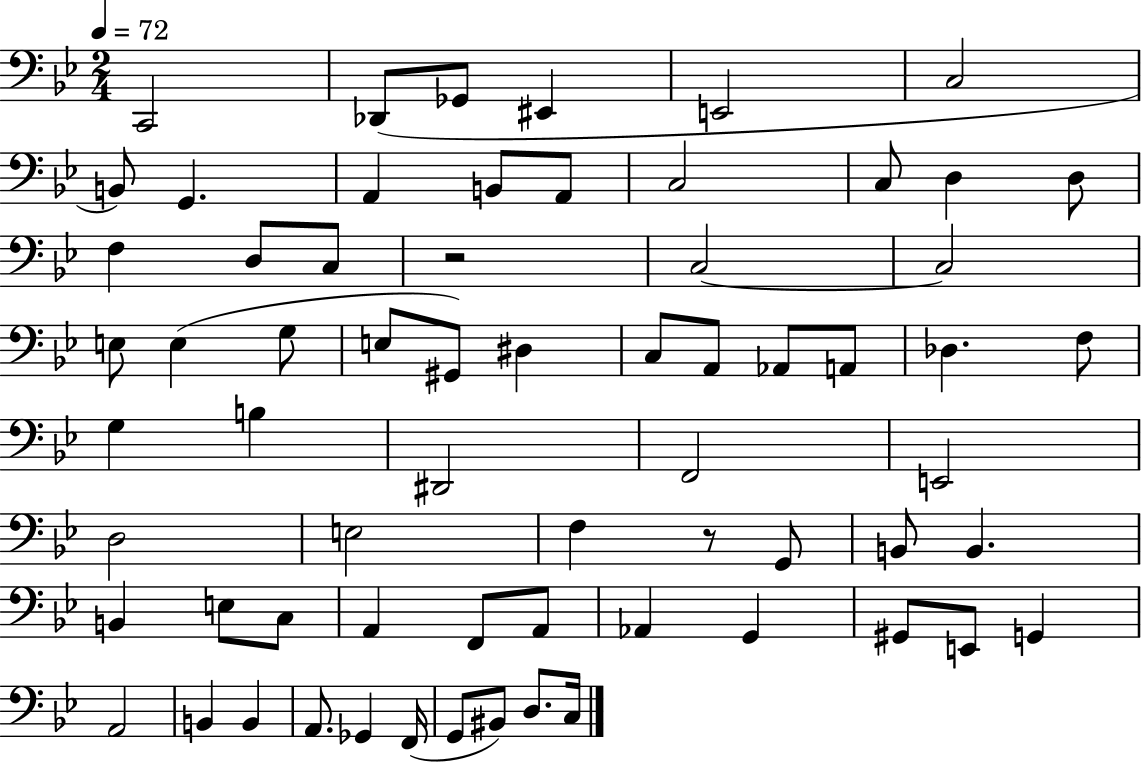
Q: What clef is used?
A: bass